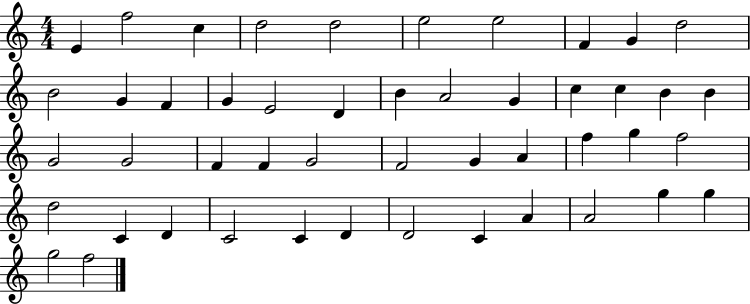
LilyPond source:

{
  \clef treble
  \numericTimeSignature
  \time 4/4
  \key c \major
  e'4 f''2 c''4 | d''2 d''2 | e''2 e''2 | f'4 g'4 d''2 | \break b'2 g'4 f'4 | g'4 e'2 d'4 | b'4 a'2 g'4 | c''4 c''4 b'4 b'4 | \break g'2 g'2 | f'4 f'4 g'2 | f'2 g'4 a'4 | f''4 g''4 f''2 | \break d''2 c'4 d'4 | c'2 c'4 d'4 | d'2 c'4 a'4 | a'2 g''4 g''4 | \break g''2 f''2 | \bar "|."
}